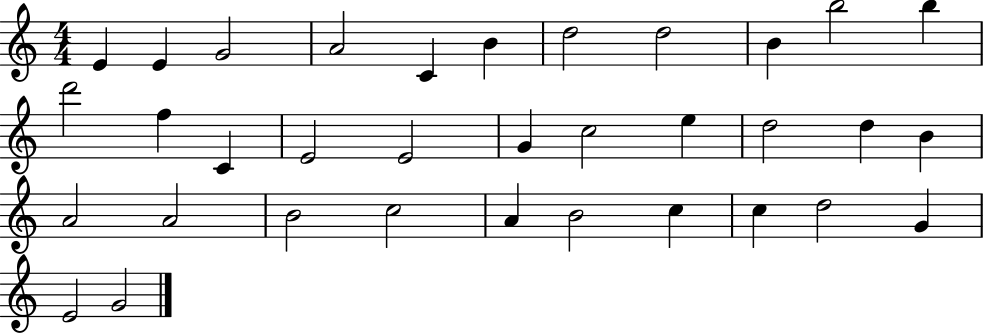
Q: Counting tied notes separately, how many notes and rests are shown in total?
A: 34